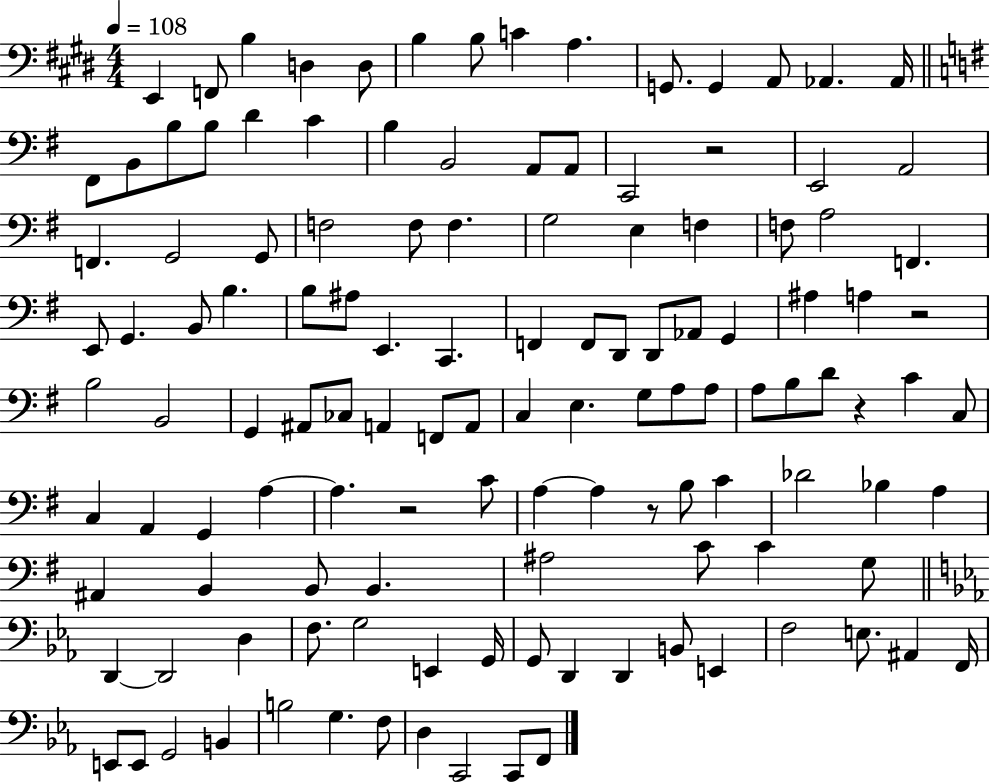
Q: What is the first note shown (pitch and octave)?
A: E2